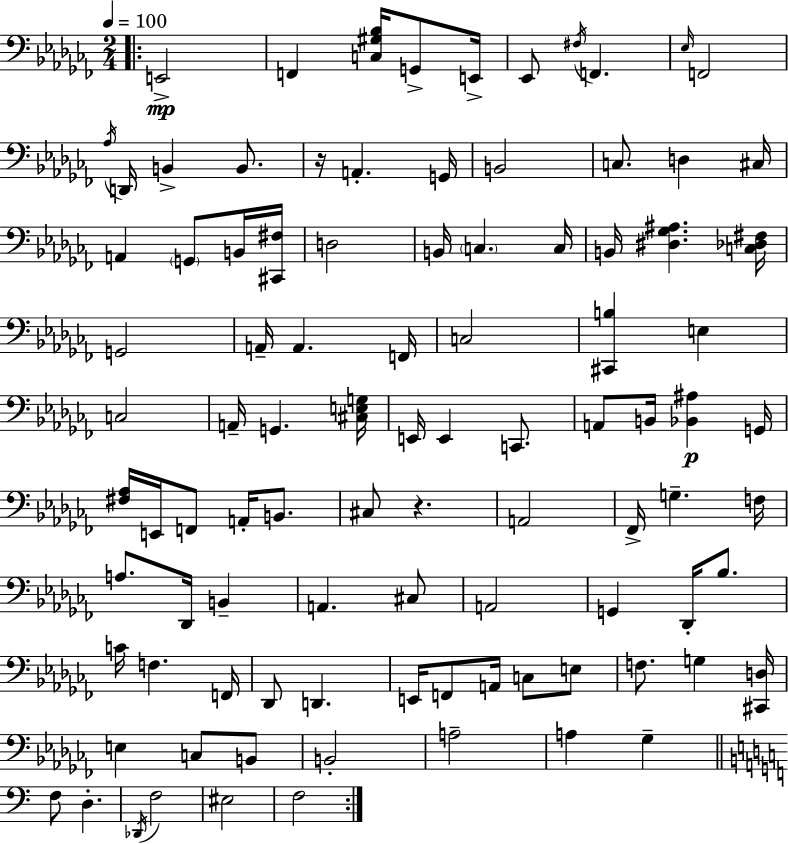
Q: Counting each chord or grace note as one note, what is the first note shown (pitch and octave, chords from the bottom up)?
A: E2